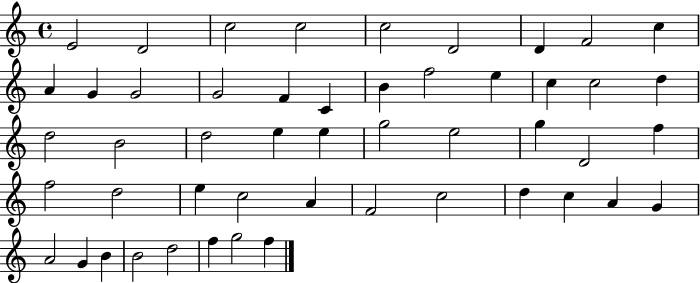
X:1
T:
M:C
L:1/8
K:C
E4 D4 | c4 c4 | c4 D4 | D2 F4 c2 |
A2 G2 G4 | G4 F2 C2 | B2 f4 e2 | c2 c4 d2 |
d4 B4 | d4 e2 e2 | g4 e4 | g2 D4 f2 |
f4 d4 | e2 c4 A2 | F4 c4 | d2 c2 A2 G2 |
A4 G2 B2 | B4 d4 | f2 g4 f2 |]